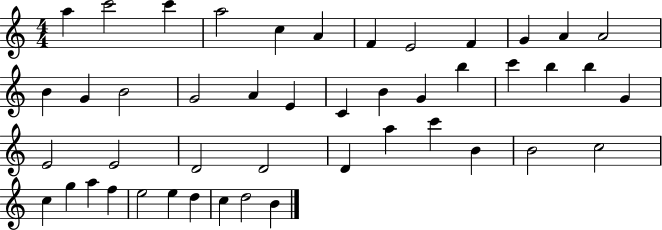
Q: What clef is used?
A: treble